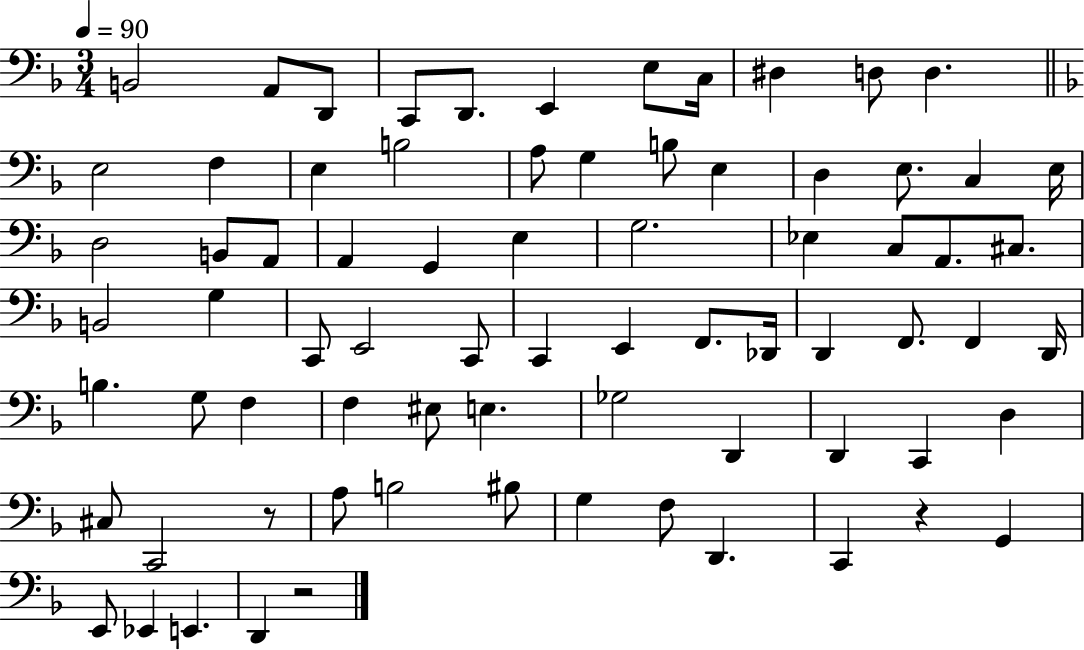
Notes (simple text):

B2/h A2/e D2/e C2/e D2/e. E2/q E3/e C3/s D#3/q D3/e D3/q. E3/h F3/q E3/q B3/h A3/e G3/q B3/e E3/q D3/q E3/e. C3/q E3/s D3/h B2/e A2/e A2/q G2/q E3/q G3/h. Eb3/q C3/e A2/e. C#3/e. B2/h G3/q C2/e E2/h C2/e C2/q E2/q F2/e. Db2/s D2/q F2/e. F2/q D2/s B3/q. G3/e F3/q F3/q E#3/e E3/q. Gb3/h D2/q D2/q C2/q D3/q C#3/e C2/h R/e A3/e B3/h B#3/e G3/q F3/e D2/q. C2/q R/q G2/q E2/e Eb2/q E2/q. D2/q R/h